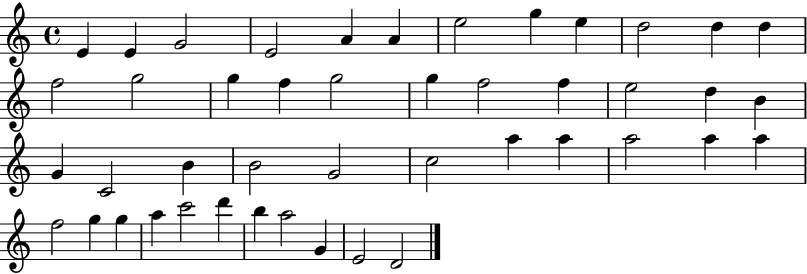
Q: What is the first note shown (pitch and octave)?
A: E4